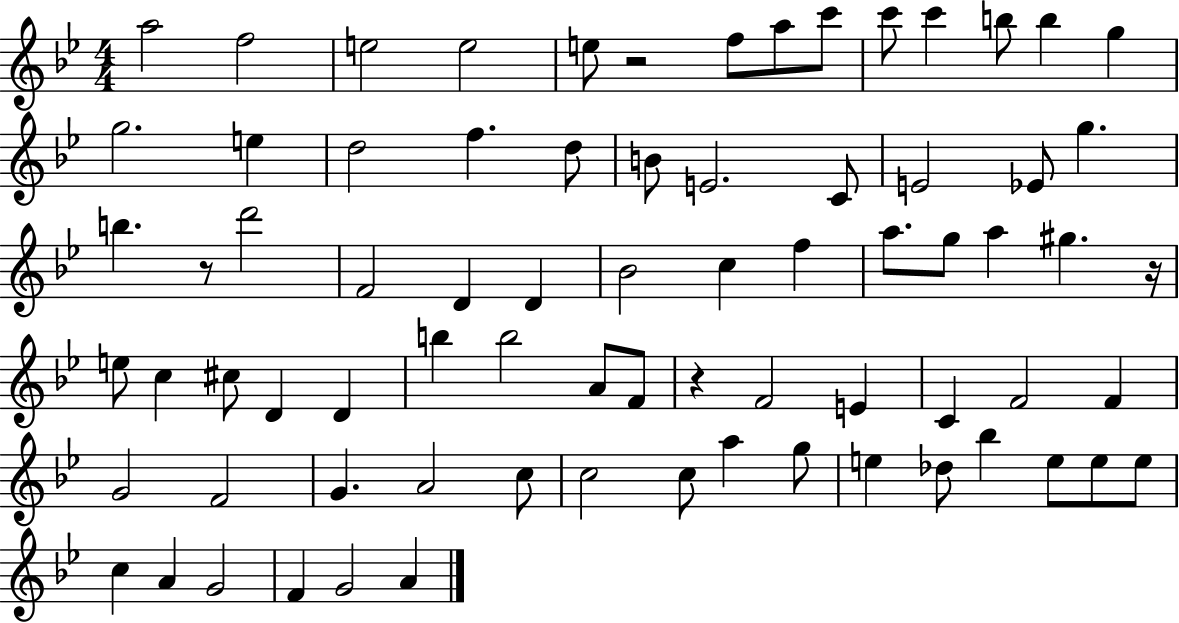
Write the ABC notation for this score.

X:1
T:
M:4/4
L:1/8
K:Bb
a4 f4 | =e4 =e4 | =e z4 f a c' | c' c'2 =b =b2 g2 |
g6 =e2 | d4 f3 d | =B =E6 C | =E4 _E g3 |
=b3 z d'4 | F4 D2 D2 | B4 c2 f2 | a3/2 g a2 ^g3 z/2 |
=e c2 ^c D2 D2 | =b2 =b4 A F | z2 F4 =E2 | C2 F4 F2 |
G4 F4 | G3 A4 c | c4 c a2 g | =e2 _d b2 =e =e =e |
c2 A2 G4 | F2 G4 A2 |]